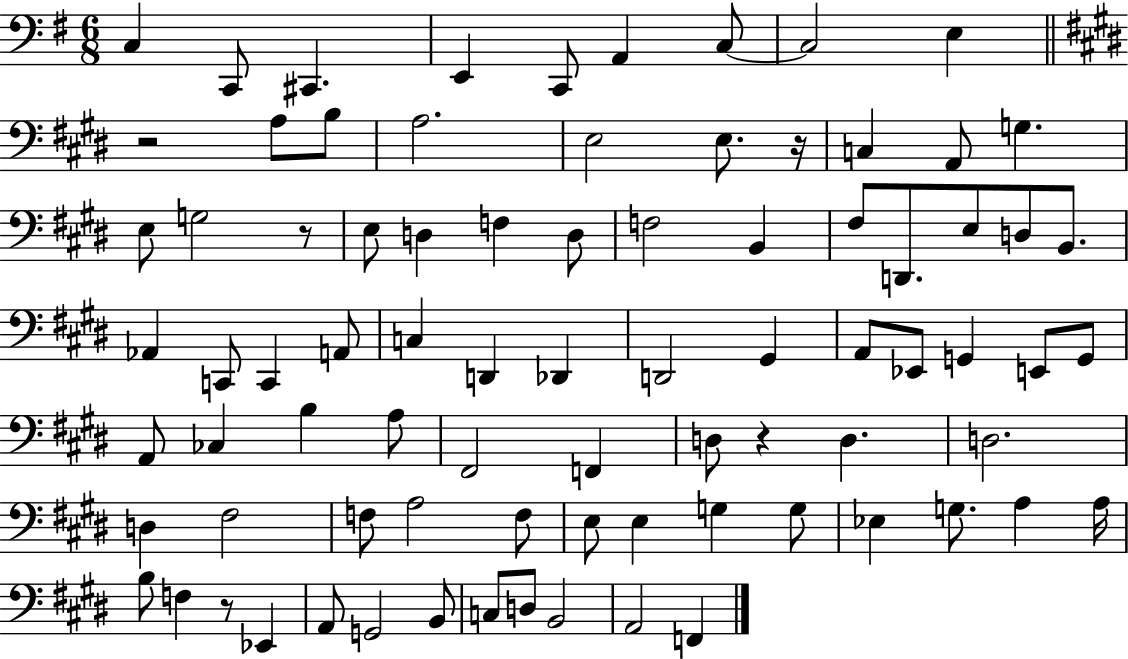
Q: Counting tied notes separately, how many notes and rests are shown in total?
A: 82